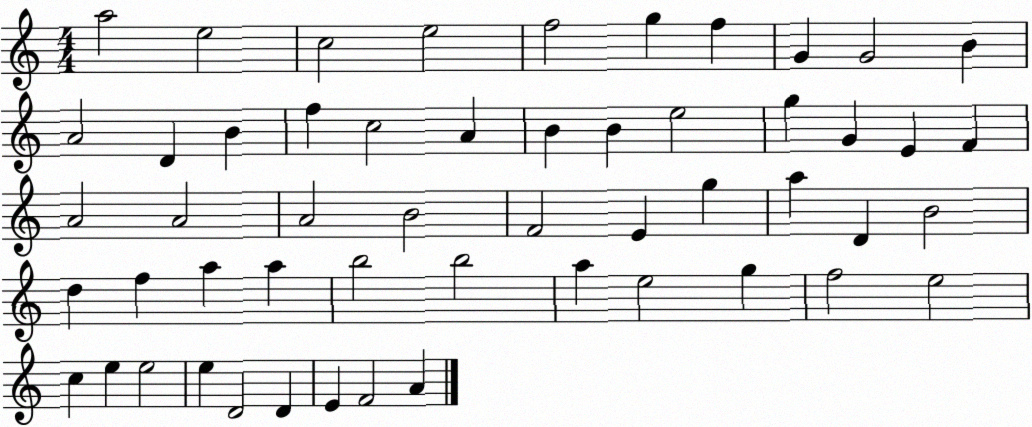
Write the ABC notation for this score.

X:1
T:
M:4/4
L:1/8
K:C
a4 e4 | c4 e4 | f4 g2 f2 | G2 G4 B2 |
A4 D2 B2 | f2 c4 A2 | B2 B2 e4 | g2 G2 E2 F2 |
A4 A4 | A4 B4 | F4 E2 g2 | a2 D2 B4 |
d2 f2 a2 a2 | b4 b4 | a2 e4 g2 | f4 e4 |
c2 e2 e4 | e2 D4 D2 | E2 F4 A2 |]